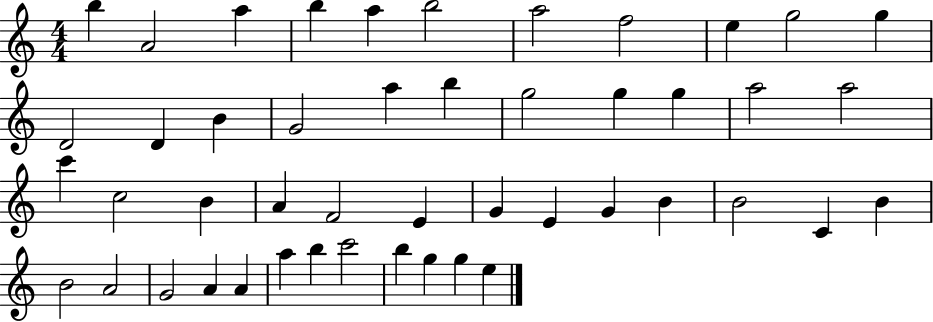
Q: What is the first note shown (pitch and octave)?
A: B5